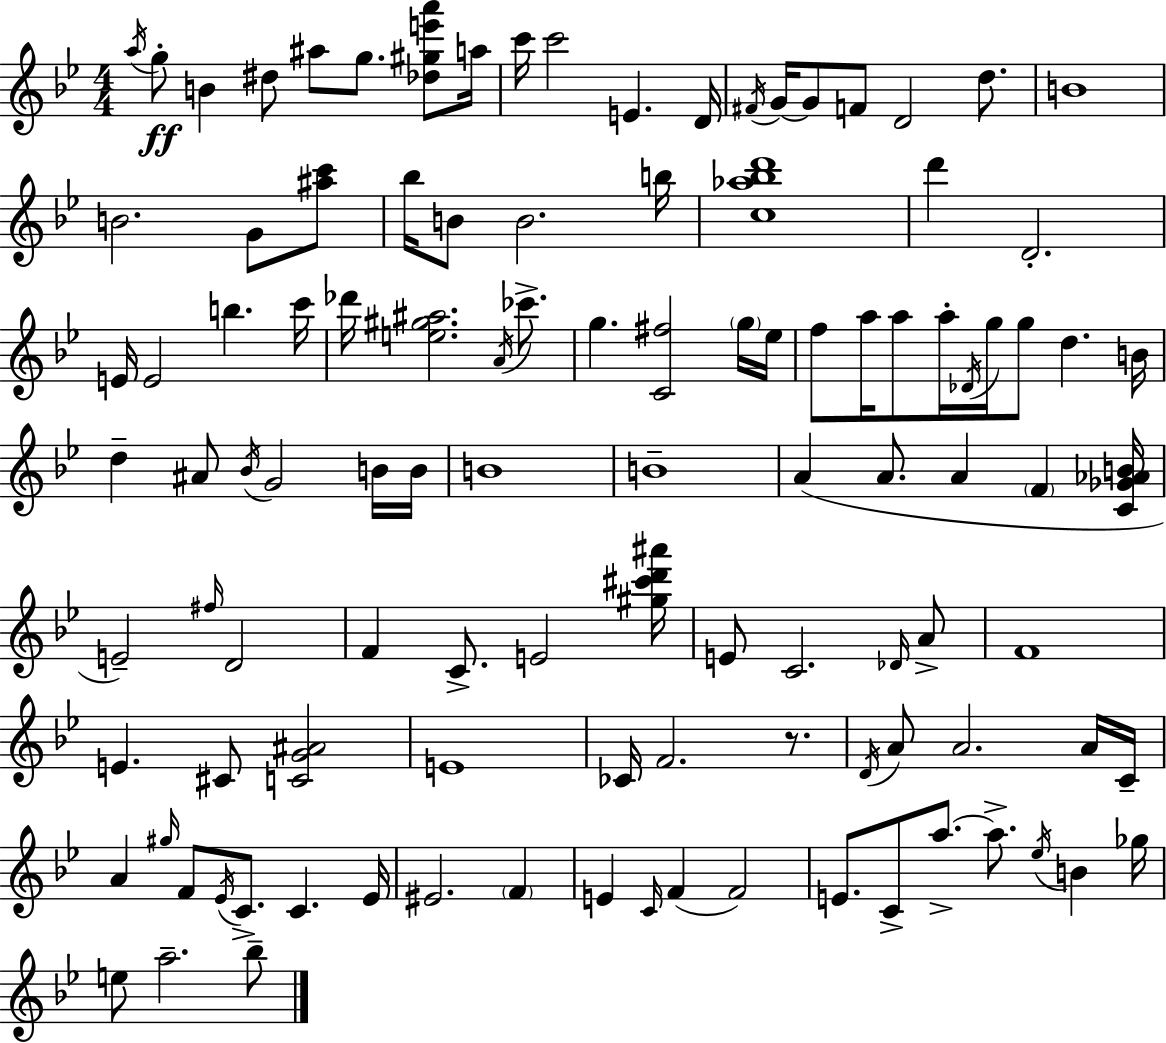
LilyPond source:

{
  \clef treble
  \numericTimeSignature
  \time 4/4
  \key bes \major
  \acciaccatura { a''16 }\ff g''8-. b'4 dis''8 ais''8 g''8. <des'' gis'' e''' a'''>8 a''16 | c'''16 c'''2 e'4. d'16 | \acciaccatura { fis'16 } g'16~ g'8 f'8 d'2 d''8. | b'1 | \break b'2. g'8 <ais'' c'''>8 | bes''16 b'8 b'2. b''16 | <c'' aes'' bes'' d'''>1 | d'''4 d'2.-. | \break e'16 e'2 b''4. c'''16 | des'''16 <e'' gis'' ais''>2. \acciaccatura { a'16 } ces'''8.-> | g''4. <c' fis''>2 \parenthesize g''16 ees''16 | f''8 a''16 a''8 a''16-. \acciaccatura { des'16 } g''16 g''8 d''4. b'16 | \break d''4-- ais'8 \acciaccatura { bes'16 } g'2 b'16 b'16 | b'1 | b'1-- | a'4( a'8. a'4 \parenthesize f'4 <c' ges' aes' b'>16 | \break e'2--) \grace { fis''16 } d'2 | f'4 c'8.-> e'2 <gis'' cis''' d''' ais'''>16 | e'8 c'2. \grace { des'16 } a'8-> | f'1 | \break e'4. cis'8 <c' g' ais'>2 | e'1 | ces'16 f'2. r8. | \acciaccatura { d'16 } a'8 a'2. a'16 c'16-- | \break a'4 \grace { gis''16 } f'8 \acciaccatura { ees'16 } c'8.-> c'4. ees'16 | eis'2. \parenthesize f'4 | e'4 \grace { c'16 }( f'4 f'2) | e'8. c'8-> a''8.->~ a''8.-> \acciaccatura { ees''16 } b'4 ges''16 | \break e''8 a''2.-- bes''8-- | \bar "|."
}